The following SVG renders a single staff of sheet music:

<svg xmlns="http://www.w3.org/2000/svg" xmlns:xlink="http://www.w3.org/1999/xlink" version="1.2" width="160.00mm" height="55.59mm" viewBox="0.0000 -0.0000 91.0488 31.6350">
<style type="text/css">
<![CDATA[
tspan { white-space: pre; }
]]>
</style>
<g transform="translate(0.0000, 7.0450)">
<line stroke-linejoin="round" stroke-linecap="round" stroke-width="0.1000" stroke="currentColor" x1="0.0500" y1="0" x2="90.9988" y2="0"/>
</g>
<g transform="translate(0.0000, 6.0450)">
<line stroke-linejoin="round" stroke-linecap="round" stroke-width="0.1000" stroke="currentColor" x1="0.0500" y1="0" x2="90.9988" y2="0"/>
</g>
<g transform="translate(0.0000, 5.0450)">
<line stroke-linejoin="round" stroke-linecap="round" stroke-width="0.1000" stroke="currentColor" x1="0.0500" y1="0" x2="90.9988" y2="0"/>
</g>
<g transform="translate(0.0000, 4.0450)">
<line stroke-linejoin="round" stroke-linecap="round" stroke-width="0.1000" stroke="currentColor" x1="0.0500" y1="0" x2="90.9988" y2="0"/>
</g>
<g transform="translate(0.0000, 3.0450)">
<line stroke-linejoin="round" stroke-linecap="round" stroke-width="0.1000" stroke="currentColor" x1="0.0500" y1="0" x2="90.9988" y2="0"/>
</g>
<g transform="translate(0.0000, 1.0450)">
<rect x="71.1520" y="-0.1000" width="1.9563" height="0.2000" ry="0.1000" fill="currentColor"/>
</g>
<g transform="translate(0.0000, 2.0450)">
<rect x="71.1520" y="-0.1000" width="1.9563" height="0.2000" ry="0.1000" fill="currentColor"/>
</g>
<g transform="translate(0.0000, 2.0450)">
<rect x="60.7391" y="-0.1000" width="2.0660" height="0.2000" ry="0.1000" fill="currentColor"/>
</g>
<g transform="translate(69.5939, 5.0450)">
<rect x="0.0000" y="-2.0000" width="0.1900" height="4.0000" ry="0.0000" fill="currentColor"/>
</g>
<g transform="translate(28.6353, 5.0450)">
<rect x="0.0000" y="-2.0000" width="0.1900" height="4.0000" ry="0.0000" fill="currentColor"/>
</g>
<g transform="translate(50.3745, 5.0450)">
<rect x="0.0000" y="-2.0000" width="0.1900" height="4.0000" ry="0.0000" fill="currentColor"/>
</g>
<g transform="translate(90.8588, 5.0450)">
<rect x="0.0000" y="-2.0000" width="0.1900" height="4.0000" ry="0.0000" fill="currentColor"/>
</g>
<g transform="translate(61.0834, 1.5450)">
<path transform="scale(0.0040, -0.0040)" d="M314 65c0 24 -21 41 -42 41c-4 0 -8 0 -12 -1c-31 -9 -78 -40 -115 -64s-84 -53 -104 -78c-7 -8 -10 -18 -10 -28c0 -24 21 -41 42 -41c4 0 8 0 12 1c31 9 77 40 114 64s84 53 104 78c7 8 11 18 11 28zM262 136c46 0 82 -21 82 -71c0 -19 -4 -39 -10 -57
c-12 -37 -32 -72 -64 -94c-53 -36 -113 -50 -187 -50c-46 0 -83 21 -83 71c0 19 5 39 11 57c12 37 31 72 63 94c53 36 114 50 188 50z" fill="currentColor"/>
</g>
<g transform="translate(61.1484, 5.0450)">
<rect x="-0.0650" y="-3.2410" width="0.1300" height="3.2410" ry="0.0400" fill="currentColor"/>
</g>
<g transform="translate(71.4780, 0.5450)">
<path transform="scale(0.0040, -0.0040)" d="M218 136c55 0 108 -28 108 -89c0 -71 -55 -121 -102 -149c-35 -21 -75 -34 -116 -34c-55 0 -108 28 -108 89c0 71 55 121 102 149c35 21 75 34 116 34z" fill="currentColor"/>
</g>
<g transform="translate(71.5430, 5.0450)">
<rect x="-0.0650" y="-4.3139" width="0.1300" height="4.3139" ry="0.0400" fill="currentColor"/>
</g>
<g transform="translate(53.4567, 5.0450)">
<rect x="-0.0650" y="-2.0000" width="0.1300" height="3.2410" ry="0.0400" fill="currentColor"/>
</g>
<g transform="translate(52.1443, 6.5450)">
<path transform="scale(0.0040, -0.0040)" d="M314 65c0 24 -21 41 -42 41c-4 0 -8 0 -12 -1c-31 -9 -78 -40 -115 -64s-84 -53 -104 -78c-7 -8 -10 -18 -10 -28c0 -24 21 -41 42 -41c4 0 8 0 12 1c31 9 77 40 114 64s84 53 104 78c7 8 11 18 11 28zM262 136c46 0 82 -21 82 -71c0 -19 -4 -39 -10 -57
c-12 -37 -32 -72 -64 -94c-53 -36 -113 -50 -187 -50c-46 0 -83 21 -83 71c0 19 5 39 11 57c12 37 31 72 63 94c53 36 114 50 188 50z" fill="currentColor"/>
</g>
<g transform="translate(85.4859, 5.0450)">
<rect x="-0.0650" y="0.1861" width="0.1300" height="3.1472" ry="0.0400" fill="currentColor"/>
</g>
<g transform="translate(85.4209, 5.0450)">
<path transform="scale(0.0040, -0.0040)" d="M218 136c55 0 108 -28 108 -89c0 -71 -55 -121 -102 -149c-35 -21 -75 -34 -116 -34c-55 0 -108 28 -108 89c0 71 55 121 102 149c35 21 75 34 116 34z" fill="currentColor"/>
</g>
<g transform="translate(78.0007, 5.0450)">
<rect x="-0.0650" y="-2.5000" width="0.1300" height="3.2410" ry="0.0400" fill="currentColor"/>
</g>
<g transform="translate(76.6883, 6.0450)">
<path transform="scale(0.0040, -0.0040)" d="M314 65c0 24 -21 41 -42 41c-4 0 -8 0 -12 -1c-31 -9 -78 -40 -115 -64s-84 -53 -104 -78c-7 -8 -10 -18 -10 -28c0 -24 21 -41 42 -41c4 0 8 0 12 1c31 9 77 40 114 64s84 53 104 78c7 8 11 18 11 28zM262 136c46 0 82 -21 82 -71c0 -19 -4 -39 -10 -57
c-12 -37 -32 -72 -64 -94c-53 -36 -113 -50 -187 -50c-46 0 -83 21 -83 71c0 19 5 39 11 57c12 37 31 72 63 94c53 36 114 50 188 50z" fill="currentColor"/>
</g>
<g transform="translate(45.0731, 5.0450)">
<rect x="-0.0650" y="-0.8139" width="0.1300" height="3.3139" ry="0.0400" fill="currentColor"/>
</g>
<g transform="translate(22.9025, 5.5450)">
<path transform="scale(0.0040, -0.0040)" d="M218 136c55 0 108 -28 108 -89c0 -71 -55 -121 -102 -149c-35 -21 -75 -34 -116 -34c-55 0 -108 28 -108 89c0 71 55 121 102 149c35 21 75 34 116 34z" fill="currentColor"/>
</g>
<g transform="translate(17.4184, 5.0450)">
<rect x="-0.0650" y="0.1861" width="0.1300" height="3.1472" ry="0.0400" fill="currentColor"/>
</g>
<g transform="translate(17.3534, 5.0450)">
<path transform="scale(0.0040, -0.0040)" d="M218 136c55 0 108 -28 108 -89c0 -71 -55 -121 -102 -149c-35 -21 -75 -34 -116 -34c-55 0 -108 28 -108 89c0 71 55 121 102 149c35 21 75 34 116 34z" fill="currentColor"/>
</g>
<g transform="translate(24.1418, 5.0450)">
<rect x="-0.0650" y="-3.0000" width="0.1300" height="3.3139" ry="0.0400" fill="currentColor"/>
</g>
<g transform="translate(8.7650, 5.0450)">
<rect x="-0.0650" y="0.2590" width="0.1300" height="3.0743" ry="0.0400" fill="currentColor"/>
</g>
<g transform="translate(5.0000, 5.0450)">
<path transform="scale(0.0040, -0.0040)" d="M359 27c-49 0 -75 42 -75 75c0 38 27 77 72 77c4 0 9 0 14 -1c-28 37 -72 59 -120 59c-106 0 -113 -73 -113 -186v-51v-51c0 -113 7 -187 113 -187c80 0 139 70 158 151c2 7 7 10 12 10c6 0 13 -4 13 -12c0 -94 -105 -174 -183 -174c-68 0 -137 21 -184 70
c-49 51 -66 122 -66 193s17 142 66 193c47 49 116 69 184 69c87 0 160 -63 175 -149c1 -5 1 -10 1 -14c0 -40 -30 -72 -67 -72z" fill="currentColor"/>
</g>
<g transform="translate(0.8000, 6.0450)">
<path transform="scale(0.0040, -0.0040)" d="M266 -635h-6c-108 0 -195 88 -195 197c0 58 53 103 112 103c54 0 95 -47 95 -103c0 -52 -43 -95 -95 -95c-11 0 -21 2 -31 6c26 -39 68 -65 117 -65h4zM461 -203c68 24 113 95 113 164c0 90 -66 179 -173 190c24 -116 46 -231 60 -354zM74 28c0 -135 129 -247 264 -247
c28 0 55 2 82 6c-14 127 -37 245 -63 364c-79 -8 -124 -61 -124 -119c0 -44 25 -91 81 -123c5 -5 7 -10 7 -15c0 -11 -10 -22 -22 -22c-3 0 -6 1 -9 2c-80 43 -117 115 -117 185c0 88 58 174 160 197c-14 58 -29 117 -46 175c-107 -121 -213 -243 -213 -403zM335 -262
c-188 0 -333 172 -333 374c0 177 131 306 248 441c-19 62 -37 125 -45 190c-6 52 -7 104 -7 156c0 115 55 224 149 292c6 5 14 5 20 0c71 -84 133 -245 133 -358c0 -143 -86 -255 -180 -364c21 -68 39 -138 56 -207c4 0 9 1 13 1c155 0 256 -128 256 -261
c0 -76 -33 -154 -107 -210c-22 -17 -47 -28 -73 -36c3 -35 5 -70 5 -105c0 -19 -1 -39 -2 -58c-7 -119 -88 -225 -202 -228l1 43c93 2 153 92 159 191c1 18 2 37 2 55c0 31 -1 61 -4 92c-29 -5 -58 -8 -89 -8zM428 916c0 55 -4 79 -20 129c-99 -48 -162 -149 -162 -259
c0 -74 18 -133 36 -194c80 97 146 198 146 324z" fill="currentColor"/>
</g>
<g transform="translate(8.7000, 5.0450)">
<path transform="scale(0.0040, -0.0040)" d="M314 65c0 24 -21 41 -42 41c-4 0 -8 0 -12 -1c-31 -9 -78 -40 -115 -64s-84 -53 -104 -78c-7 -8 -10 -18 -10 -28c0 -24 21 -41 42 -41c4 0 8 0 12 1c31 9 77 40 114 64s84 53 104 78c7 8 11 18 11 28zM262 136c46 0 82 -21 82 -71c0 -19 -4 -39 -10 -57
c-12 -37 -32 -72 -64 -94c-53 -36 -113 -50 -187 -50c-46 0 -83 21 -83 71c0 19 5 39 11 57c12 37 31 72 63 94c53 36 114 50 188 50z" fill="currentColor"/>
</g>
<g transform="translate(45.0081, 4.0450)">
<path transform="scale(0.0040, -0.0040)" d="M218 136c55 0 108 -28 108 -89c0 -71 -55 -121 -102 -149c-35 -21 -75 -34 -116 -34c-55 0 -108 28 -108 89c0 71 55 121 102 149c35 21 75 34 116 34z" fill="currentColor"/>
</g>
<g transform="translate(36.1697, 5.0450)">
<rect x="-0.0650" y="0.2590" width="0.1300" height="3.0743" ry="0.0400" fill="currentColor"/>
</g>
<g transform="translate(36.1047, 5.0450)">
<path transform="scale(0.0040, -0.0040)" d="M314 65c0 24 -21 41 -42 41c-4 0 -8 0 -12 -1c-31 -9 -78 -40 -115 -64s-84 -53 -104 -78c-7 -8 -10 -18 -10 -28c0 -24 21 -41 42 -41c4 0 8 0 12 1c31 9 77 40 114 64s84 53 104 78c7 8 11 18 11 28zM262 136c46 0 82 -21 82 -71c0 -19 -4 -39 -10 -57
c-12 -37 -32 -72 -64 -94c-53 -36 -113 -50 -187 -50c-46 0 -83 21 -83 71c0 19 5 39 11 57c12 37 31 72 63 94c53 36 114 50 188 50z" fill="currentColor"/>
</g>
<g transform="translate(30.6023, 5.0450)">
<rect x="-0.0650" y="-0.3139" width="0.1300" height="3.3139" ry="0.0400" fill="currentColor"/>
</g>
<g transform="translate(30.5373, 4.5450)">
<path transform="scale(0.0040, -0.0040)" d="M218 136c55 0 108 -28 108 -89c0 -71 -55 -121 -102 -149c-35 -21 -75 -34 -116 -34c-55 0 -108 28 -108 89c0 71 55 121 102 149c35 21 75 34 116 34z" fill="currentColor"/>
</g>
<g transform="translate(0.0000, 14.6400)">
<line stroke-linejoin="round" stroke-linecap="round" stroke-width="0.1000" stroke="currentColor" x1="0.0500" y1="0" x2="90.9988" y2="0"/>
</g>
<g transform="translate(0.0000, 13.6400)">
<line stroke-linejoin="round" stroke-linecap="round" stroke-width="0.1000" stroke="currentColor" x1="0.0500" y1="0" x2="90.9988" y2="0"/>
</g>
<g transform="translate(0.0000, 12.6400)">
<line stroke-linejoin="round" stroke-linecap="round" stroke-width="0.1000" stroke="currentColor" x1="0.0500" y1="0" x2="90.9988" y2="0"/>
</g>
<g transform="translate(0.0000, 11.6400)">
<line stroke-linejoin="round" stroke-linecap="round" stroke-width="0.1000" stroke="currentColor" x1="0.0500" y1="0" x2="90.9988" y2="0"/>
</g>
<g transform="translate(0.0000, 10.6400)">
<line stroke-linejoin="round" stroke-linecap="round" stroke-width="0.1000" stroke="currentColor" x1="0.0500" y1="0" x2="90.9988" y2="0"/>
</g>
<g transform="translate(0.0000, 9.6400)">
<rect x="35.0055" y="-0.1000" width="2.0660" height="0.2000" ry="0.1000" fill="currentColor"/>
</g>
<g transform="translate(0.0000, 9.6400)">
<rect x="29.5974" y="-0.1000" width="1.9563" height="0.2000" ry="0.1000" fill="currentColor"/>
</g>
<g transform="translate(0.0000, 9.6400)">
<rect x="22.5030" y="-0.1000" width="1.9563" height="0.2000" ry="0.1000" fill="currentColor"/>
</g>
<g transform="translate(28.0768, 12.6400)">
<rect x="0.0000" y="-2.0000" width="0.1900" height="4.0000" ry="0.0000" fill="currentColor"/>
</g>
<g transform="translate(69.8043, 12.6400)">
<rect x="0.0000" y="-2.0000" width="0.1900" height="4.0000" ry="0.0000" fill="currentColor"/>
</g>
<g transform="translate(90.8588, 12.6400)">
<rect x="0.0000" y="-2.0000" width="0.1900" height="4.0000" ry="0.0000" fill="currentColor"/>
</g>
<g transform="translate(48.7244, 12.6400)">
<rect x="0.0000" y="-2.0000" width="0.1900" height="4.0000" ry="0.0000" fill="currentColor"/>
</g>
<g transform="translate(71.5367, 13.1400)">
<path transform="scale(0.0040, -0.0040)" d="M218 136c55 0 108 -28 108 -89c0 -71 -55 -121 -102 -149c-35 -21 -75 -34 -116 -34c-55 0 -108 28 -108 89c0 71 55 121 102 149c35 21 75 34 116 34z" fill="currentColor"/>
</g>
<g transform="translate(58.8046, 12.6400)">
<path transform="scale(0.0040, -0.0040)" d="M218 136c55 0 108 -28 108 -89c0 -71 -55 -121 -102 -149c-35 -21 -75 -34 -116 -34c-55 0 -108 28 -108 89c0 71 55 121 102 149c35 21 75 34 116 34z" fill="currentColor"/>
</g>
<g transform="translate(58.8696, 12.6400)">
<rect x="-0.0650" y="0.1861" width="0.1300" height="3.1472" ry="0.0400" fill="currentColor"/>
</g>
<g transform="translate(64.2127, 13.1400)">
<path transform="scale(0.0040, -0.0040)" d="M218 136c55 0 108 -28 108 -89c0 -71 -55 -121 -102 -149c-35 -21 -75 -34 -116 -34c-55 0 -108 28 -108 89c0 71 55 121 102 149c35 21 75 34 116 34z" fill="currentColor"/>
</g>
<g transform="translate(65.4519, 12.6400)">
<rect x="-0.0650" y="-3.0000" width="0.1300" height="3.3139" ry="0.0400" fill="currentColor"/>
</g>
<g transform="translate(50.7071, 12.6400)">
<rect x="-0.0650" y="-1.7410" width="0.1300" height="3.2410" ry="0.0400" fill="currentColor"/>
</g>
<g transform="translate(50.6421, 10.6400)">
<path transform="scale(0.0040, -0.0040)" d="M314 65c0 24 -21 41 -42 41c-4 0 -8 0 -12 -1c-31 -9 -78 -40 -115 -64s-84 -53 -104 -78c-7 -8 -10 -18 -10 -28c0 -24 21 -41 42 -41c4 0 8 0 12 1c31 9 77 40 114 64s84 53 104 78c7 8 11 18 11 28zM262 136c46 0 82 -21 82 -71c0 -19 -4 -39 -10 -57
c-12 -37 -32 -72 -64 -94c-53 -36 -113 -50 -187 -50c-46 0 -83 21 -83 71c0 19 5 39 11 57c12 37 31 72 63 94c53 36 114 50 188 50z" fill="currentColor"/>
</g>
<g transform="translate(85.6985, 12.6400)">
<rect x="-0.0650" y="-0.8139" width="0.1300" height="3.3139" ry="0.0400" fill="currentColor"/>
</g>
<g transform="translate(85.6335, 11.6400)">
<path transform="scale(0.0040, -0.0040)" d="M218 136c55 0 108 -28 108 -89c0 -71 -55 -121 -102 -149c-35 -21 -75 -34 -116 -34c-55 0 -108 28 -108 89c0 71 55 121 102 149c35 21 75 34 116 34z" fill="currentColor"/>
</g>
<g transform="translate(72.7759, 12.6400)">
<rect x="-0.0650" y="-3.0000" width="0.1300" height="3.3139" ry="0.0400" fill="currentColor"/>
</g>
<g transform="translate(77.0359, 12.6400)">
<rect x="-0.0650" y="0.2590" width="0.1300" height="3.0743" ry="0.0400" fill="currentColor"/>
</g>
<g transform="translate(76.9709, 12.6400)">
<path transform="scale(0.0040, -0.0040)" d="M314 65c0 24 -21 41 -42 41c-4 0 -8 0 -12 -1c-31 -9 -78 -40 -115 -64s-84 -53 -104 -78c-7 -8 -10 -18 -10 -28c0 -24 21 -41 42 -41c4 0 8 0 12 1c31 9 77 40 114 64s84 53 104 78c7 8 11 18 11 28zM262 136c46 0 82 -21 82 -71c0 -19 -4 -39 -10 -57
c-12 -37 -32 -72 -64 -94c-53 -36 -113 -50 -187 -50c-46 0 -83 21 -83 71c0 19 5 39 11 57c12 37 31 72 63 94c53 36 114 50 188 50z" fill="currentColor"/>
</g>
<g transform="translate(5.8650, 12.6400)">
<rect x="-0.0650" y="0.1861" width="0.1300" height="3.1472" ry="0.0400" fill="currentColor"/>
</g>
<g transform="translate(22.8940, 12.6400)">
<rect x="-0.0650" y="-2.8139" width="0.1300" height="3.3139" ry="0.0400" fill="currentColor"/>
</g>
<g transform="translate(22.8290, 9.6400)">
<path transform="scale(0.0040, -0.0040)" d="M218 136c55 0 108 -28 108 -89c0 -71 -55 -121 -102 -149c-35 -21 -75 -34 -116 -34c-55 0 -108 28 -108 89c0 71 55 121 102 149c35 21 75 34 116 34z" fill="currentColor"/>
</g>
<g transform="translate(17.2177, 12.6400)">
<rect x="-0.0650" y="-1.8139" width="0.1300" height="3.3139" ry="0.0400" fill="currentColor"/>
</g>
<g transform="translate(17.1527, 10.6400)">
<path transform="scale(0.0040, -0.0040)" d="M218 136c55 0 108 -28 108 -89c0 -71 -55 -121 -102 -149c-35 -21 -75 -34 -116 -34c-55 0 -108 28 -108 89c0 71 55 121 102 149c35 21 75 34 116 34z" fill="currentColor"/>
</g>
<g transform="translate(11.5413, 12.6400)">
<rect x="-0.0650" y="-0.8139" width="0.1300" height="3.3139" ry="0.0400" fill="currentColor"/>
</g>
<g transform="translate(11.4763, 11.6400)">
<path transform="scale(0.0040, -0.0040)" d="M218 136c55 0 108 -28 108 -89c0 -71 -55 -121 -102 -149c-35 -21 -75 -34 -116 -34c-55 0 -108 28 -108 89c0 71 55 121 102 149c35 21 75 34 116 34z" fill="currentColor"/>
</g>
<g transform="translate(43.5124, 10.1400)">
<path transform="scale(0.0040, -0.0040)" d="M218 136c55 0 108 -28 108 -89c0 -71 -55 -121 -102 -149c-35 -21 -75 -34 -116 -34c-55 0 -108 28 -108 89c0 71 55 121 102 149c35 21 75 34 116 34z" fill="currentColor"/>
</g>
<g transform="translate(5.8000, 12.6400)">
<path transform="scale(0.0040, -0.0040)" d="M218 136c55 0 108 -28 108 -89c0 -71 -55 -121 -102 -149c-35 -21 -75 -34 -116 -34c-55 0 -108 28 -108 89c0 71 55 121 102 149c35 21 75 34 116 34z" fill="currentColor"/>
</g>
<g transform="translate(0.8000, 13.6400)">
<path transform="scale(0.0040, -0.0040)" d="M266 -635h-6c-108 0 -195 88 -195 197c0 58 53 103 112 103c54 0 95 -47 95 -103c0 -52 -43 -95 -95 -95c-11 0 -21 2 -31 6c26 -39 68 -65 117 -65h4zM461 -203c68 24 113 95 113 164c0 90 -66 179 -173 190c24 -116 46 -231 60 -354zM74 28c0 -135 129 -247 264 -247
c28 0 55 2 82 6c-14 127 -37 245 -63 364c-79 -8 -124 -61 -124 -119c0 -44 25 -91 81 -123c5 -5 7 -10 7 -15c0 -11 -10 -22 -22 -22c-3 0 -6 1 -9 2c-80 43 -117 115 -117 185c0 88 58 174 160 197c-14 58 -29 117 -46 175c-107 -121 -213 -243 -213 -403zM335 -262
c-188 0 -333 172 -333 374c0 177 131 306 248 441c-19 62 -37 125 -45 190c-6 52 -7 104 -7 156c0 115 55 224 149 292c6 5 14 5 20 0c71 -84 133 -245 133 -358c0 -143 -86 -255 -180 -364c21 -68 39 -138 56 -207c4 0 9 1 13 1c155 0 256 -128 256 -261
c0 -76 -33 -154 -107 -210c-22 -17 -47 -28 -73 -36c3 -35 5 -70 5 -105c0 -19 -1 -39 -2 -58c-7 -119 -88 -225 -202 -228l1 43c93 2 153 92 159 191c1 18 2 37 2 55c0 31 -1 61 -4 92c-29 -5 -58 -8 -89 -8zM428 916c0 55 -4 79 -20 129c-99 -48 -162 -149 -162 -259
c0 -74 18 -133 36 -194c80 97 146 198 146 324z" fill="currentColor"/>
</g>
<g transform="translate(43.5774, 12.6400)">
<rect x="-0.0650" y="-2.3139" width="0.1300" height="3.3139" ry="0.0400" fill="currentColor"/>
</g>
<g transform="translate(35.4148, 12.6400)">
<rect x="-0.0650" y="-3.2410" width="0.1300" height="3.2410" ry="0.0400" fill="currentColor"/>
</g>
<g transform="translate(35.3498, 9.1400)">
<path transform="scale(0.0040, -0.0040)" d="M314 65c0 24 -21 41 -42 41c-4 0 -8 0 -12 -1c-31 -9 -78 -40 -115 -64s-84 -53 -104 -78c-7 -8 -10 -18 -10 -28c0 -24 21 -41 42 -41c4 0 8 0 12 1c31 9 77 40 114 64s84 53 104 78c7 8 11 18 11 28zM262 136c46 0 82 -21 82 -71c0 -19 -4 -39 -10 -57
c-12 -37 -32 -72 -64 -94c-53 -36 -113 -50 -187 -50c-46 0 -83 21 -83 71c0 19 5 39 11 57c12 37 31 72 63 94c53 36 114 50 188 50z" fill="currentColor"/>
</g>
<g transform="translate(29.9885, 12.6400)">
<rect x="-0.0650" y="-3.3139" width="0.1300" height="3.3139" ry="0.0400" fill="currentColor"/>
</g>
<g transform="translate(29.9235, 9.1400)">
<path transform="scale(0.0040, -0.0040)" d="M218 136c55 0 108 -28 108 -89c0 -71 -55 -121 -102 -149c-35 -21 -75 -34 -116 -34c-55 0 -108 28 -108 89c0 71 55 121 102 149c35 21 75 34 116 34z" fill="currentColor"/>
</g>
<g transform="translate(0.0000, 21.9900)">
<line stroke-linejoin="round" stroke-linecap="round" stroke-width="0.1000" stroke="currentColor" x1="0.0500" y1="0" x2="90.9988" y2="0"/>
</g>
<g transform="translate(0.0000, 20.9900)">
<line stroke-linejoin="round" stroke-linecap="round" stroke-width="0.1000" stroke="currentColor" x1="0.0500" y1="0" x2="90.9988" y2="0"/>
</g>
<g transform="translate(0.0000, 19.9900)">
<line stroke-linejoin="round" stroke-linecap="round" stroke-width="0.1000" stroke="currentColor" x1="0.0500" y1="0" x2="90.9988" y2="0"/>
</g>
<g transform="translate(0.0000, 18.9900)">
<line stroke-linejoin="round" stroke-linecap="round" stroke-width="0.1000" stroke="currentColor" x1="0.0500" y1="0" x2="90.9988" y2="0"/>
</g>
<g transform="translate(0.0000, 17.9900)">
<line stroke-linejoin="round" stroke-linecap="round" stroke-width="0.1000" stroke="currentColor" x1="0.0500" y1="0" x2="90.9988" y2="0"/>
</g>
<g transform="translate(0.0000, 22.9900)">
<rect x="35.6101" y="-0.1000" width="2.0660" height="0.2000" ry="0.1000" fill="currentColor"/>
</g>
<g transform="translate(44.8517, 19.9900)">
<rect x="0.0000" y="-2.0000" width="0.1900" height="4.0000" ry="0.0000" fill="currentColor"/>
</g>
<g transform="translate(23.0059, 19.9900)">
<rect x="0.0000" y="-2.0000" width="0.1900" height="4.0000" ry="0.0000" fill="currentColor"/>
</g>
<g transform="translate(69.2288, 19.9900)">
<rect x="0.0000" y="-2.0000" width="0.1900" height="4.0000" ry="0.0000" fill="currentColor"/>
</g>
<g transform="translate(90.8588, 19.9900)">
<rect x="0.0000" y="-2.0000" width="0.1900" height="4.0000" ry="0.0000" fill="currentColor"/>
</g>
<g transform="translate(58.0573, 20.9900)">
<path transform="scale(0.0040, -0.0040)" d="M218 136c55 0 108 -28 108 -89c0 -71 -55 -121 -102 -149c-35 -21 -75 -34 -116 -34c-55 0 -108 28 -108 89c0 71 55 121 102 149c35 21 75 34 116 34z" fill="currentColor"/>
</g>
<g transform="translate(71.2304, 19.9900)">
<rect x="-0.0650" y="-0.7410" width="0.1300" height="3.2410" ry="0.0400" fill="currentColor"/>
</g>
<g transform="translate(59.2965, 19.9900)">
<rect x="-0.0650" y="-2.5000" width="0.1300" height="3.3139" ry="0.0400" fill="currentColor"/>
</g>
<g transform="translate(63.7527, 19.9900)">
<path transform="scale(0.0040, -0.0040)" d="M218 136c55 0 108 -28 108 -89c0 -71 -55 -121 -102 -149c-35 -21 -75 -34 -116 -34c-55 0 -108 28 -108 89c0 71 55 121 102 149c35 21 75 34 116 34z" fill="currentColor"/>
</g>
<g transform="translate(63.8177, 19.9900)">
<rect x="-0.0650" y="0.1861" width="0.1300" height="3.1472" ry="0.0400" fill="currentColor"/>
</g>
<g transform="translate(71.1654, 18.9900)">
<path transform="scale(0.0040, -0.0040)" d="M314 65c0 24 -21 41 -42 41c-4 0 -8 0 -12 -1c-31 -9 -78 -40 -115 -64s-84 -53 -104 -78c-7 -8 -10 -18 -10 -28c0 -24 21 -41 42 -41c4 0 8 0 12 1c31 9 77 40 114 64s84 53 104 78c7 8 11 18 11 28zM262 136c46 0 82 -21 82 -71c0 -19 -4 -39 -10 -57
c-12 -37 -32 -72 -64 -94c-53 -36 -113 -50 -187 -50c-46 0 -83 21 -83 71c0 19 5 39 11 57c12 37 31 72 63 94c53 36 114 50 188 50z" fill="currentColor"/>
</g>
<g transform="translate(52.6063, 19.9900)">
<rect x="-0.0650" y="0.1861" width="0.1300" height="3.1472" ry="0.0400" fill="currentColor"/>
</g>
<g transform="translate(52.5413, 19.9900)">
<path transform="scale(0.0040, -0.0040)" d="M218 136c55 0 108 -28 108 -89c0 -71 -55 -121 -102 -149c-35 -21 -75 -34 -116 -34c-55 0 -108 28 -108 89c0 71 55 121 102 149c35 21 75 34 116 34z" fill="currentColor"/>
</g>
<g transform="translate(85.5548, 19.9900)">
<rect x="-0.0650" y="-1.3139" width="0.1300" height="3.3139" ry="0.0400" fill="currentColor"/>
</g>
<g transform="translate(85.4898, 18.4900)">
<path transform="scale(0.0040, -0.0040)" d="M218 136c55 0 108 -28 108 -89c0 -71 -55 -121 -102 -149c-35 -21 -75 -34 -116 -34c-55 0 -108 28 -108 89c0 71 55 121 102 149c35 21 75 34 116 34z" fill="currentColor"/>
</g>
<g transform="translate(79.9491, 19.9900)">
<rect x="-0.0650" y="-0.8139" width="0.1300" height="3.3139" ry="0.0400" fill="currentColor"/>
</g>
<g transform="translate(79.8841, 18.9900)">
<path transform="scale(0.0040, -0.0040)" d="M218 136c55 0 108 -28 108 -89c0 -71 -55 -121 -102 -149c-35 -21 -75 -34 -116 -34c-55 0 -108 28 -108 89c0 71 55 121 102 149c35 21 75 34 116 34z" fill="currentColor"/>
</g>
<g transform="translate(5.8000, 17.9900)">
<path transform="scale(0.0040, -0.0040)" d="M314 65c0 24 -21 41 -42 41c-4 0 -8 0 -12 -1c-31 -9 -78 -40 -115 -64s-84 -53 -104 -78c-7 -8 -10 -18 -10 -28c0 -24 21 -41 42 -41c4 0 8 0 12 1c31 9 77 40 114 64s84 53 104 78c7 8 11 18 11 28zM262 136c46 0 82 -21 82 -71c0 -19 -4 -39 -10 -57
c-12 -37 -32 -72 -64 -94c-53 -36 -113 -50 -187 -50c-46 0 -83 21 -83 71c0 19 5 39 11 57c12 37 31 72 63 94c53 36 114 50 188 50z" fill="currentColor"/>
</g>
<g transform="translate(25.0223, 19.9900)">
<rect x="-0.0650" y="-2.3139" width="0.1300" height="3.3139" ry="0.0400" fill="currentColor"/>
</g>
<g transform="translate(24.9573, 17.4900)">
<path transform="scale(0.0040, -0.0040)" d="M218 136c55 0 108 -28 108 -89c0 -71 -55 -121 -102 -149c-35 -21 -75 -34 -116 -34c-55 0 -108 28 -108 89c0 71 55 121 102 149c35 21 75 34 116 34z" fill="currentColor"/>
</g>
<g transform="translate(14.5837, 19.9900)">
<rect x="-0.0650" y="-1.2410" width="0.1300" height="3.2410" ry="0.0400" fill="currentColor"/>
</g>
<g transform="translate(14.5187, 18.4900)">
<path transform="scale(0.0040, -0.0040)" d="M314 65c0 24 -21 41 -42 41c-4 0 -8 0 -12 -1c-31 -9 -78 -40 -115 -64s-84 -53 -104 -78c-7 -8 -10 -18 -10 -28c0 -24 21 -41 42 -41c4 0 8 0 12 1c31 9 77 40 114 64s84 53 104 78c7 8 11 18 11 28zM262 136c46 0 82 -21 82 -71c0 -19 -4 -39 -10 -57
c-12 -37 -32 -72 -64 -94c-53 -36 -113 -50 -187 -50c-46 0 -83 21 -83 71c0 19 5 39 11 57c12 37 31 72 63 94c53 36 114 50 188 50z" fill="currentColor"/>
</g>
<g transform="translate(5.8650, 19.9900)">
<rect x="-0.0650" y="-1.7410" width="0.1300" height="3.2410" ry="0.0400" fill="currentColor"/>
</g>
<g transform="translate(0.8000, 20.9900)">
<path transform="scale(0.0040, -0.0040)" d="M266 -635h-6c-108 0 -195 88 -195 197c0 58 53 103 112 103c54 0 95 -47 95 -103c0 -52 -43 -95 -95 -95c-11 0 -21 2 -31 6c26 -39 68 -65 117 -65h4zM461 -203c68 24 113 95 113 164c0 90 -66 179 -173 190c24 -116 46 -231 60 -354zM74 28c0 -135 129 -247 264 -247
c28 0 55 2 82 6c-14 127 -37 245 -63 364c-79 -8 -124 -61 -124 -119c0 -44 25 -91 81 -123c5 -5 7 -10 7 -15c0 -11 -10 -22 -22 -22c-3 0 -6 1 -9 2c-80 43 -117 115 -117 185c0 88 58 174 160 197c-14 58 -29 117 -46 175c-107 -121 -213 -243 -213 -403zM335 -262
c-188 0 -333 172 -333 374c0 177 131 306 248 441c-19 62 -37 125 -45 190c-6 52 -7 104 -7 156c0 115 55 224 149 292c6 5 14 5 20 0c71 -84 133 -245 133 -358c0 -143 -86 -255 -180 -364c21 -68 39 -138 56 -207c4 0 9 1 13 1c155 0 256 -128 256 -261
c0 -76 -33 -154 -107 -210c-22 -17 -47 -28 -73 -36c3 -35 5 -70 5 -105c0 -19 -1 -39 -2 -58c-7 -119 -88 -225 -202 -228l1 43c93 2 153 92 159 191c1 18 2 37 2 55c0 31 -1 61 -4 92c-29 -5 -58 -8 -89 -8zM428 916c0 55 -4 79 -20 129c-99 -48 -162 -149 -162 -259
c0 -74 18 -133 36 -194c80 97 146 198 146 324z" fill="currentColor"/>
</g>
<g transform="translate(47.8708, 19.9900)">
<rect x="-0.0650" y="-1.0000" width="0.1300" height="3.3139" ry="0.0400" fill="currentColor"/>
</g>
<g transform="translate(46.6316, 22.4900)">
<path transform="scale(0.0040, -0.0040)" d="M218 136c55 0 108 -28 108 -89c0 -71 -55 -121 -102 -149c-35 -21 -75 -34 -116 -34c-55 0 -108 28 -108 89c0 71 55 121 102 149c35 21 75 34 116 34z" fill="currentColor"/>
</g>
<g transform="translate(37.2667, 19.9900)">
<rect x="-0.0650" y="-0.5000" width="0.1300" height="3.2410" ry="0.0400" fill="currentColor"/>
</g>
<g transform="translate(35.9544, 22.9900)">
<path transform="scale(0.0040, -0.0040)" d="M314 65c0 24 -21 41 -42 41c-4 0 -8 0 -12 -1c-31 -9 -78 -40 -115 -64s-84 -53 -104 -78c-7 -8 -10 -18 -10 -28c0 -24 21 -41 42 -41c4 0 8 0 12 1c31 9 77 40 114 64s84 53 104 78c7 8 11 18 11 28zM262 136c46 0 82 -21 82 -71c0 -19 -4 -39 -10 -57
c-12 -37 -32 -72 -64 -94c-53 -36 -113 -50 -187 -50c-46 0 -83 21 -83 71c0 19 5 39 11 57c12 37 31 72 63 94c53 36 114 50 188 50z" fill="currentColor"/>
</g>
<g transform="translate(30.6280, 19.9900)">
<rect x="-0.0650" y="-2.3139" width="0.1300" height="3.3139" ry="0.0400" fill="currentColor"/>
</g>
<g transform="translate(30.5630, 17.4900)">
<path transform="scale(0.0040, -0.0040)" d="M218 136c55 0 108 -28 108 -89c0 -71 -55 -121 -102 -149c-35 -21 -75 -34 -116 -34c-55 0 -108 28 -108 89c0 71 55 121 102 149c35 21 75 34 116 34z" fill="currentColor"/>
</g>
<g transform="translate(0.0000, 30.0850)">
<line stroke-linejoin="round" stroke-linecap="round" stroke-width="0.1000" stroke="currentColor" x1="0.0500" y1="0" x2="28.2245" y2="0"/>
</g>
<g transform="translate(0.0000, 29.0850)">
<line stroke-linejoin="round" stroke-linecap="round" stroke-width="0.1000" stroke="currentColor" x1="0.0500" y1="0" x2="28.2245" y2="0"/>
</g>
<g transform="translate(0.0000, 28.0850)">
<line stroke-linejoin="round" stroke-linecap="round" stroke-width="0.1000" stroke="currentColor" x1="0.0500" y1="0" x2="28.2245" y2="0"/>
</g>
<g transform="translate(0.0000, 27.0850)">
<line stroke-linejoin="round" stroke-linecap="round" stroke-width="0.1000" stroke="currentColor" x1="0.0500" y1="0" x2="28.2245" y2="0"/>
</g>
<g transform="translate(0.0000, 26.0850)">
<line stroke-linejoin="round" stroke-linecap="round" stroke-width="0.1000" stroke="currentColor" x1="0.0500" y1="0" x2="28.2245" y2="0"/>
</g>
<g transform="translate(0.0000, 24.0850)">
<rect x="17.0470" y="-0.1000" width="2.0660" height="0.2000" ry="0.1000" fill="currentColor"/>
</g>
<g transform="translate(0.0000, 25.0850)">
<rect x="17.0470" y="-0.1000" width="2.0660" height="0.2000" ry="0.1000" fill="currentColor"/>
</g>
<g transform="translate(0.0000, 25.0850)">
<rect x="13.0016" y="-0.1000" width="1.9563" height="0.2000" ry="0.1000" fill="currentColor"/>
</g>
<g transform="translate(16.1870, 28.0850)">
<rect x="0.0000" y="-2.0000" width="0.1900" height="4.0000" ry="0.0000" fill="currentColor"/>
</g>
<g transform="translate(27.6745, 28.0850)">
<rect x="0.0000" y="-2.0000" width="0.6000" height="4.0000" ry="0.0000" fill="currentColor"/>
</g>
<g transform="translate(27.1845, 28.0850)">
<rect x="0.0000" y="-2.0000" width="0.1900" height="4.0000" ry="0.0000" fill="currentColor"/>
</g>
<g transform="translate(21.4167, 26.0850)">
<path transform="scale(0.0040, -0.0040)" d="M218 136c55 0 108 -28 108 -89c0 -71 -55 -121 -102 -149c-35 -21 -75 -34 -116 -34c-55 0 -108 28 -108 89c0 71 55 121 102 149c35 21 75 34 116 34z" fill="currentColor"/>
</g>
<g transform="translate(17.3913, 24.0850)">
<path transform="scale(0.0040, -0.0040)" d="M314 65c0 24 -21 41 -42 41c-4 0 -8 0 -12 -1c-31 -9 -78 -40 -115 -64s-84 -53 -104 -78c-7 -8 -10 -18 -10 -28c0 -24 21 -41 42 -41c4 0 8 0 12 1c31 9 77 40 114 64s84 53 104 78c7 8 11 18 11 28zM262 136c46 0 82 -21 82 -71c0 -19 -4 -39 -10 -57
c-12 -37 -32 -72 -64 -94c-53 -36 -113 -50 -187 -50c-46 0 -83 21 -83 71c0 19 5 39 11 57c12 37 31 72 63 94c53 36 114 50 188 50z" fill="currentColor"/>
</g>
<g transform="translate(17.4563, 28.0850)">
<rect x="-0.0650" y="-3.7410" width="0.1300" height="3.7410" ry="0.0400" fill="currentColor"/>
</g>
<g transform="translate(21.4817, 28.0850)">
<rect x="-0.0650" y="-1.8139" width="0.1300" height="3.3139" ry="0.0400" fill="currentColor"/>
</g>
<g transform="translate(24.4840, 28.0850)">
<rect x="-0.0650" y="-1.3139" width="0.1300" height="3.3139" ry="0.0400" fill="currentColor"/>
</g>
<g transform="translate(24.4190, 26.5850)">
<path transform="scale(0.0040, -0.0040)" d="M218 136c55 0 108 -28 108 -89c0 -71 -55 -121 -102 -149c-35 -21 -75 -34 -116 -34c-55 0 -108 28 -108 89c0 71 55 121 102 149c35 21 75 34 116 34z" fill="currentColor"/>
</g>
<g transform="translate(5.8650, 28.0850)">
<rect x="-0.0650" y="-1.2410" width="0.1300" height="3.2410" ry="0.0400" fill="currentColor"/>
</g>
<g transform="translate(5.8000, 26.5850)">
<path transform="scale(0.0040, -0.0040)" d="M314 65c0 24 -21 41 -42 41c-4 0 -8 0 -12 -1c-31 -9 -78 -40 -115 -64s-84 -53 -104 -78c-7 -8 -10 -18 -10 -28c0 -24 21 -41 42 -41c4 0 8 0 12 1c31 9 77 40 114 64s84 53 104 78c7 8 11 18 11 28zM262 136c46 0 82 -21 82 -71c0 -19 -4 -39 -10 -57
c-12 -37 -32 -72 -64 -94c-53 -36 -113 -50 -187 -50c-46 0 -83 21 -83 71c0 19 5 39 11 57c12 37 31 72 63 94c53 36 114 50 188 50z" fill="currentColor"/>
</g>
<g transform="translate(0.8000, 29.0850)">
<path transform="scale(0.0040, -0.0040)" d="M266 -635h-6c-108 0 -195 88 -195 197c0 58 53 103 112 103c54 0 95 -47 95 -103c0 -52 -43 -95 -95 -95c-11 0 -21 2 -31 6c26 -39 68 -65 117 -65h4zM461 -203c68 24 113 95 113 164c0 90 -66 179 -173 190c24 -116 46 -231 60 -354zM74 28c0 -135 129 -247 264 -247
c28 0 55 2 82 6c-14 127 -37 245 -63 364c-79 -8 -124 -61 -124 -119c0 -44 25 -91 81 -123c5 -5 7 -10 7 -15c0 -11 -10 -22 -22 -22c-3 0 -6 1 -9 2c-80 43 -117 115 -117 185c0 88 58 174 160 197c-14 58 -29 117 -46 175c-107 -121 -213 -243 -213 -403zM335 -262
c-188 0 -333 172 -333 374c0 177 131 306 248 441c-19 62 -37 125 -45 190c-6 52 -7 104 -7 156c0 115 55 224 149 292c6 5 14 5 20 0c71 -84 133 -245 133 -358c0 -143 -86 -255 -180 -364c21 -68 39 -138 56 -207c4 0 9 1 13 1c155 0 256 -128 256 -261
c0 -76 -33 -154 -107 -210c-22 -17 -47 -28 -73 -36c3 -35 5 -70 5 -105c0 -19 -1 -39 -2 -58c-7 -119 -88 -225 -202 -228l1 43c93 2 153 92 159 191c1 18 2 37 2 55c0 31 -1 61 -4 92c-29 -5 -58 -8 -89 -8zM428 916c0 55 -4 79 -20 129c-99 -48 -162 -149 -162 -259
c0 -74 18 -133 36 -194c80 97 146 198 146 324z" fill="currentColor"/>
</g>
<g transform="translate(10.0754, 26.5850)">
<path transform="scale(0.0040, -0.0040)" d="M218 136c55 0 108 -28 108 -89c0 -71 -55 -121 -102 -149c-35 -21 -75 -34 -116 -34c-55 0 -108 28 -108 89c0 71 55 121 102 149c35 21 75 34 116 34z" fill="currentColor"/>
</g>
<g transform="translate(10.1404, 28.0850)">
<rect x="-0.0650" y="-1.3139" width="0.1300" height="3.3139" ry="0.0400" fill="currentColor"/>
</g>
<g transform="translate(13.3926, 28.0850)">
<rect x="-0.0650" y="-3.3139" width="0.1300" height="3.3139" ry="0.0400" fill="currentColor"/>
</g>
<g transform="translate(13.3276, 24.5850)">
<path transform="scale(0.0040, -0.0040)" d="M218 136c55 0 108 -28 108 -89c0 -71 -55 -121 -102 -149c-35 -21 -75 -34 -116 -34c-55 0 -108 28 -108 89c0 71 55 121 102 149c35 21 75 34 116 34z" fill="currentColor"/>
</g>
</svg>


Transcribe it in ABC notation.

X:1
T:
M:C
L:1/8
K:C
B4 B2 A2 | c2 B4 d2 | F4 b4 | d'2 G4 B2 |
B2 d2 f2 a2 | b2 b4 g2 | f4 B2 A2 | A2 B4 d2 |
f4 e4 | g2 g2 C4 | D2 B2 G2 B2 | d4 d2 e2 |
e4 e2 b2 | c'4 f2 e2 |]